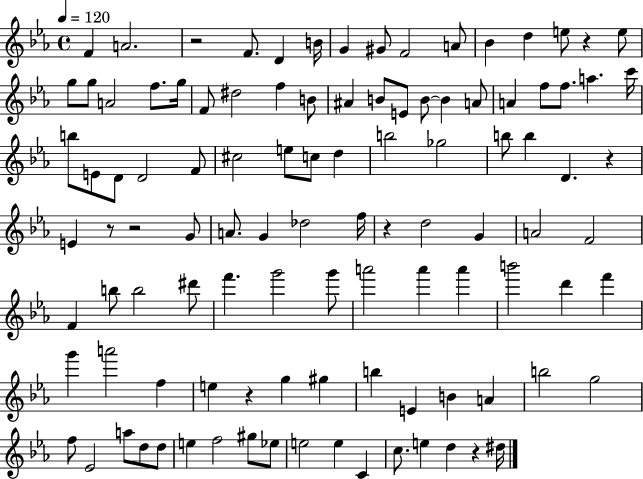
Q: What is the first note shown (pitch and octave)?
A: F4